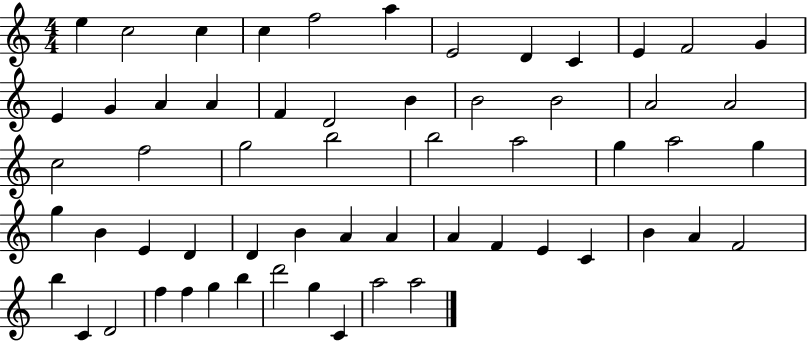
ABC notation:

X:1
T:
M:4/4
L:1/8
K:C
e2 c4 c2 | c2 f4 a2 | E4 D2 C2 | E2 F4 G2 |
E2 G2 A2 A2 | F2 D4 B2 | B4 B4 | A4 A4 |
c4 f4 | g4 b4 | b4 a4 | g2 a4 g2 |
g2 B2 E2 D2 | D2 B2 A2 A2 | A2 F2 E2 C2 | B2 A2 F4 |
b2 C2 D4 | f2 f2 g2 b2 | d'4 g2 C2 | a4 a4 |]